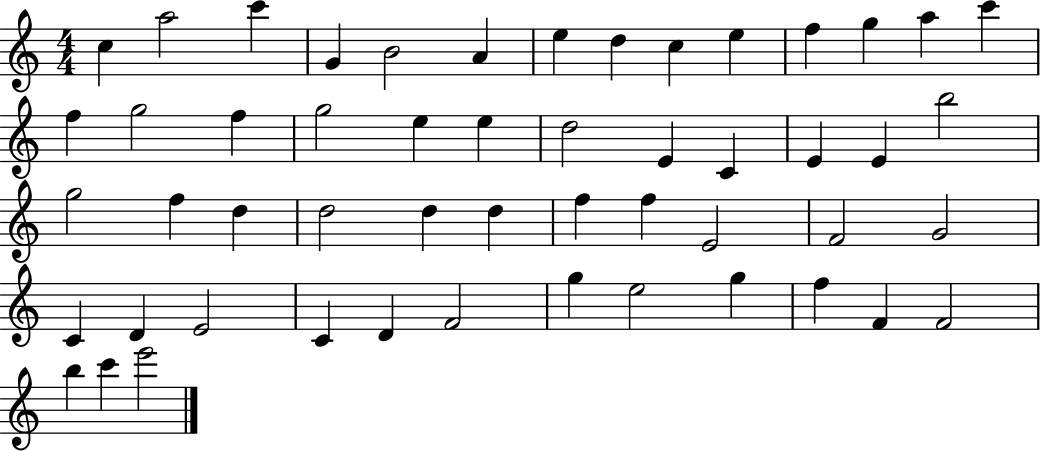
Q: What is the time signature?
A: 4/4